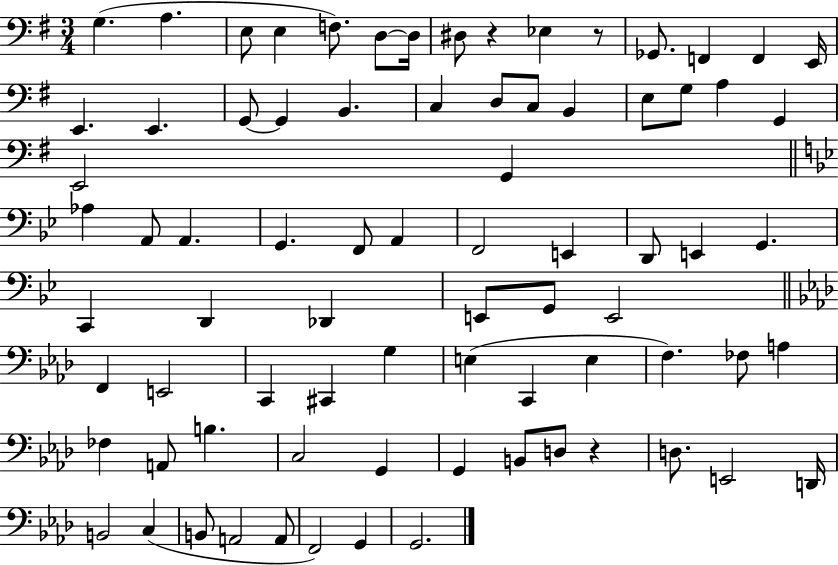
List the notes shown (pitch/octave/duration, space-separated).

G3/q. A3/q. E3/e E3/q F3/e. D3/e D3/s D#3/e R/q Eb3/q R/e Gb2/e. F2/q F2/q E2/s E2/q. E2/q. G2/e G2/q B2/q. C3/q D3/e C3/e B2/q E3/e G3/e A3/q G2/q E2/h G2/q Ab3/q A2/e A2/q. G2/q. F2/e A2/q F2/h E2/q D2/e E2/q G2/q. C2/q D2/q Db2/q E2/e G2/e E2/h F2/q E2/h C2/q C#2/q G3/q E3/q C2/q E3/q F3/q. Fb3/e A3/q Fb3/q A2/e B3/q. C3/h G2/q G2/q B2/e D3/e R/q D3/e. E2/h D2/s B2/h C3/q B2/e A2/h A2/e F2/h G2/q G2/h.